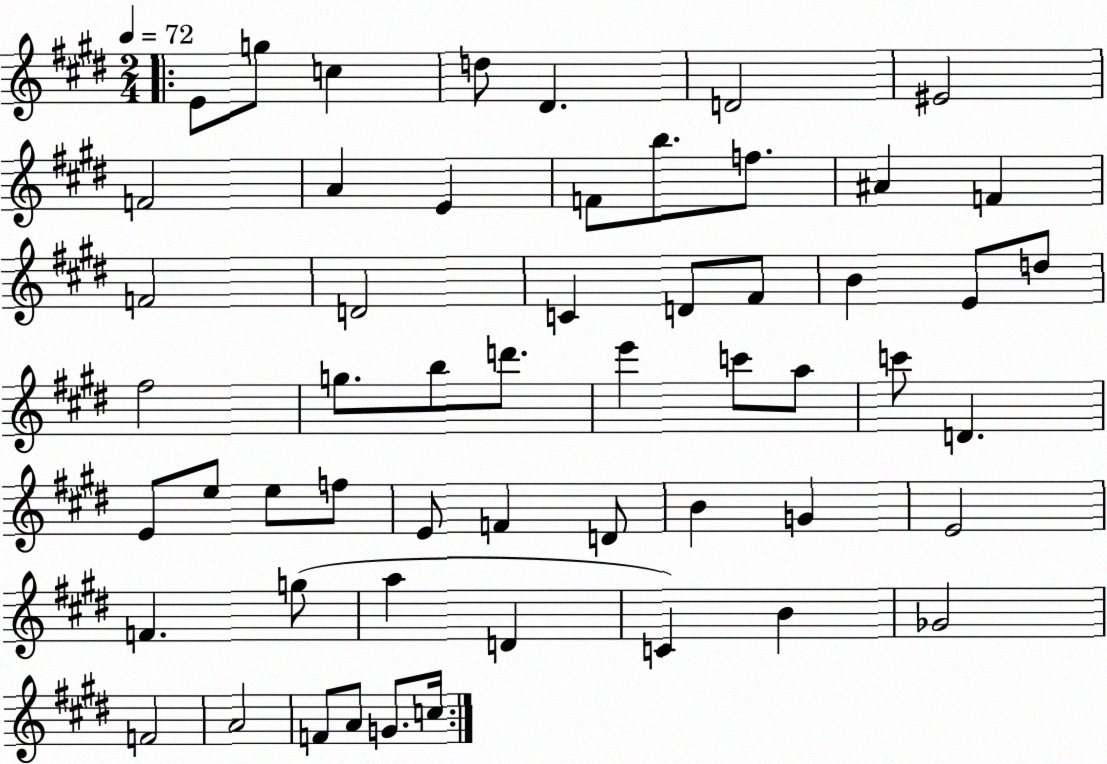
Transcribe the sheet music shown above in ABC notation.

X:1
T:
M:2/4
L:1/8
Q:1/4=72
K:E
|: E =g =c2 | =d ^D3 | =D4 | ^E4 |
=F4 | A2 E2 | =F b3/2 =f3/2 | ^A2 =F2 |
=F4 | =D4 | =C2 =D F | B2 E =d |
f4 | =g3/2 b =d'3/2 | e'2 =c' a | =c' =D3 |
E e e =f | E =F2 =D | B2 =G2 | E4 |
=F3 (=g | a2 =D2 | =C2) B2 | _G4 |
=F4 | A4 | =F A =G3/2 =c/2 :|